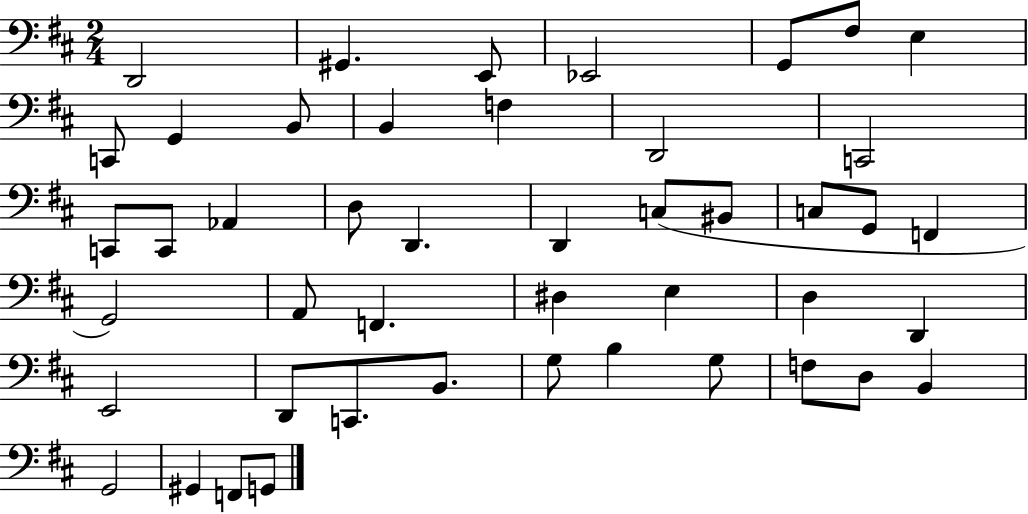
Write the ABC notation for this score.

X:1
T:
M:2/4
L:1/8
K:D clef=bass
D,,4 | ^G,,3 E,, | _E,,4 | G,, F, E,2 |
=C,, G,,2 B,, | B,,2 =F,2 | D,,4 | =C,,4 |
=C,, =C,, _A,,2 | D, D,,3 | D,,2 (=C, ^B,, | =C, G,, =F,,2 |
G,,4) | A,, =F,,3 | ^D,2 E,2 | D,2 D,,2 |
E,,4 | D,, =C,,3/2 B,,3/2 | G, B,2 G, | =F, D, B,,2 |
G,,4 | ^G,,2 =F,, =G,, |]